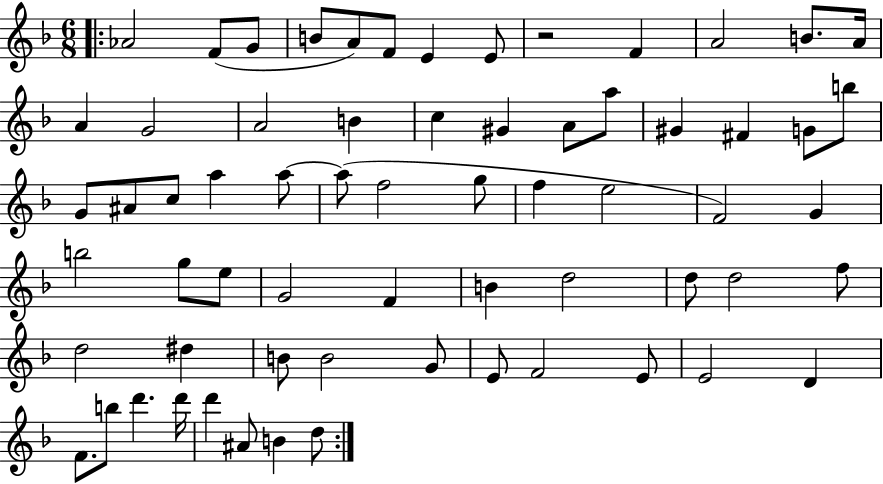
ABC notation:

X:1
T:
M:6/8
L:1/8
K:F
|: _A4 (F G | =B A) F E2 E | z4 F2 | A4 =B3/2 A/2 |
A2 G4 | A4 =B2 | c2 ^G2 A a | ^G2 ^F2 =G =b |
G ^A c =a2 =a- | (a f4 g | f2 e4 | F4) G2 |
=b4 g e | G4 F2 | =B2 d4 | d d4 f |
d4 ^d2 | =B =B4 G | E F4 E | E4 D2 |
F3/2 =b d'3 d'/2 | d'2 ^A =B2 d :|